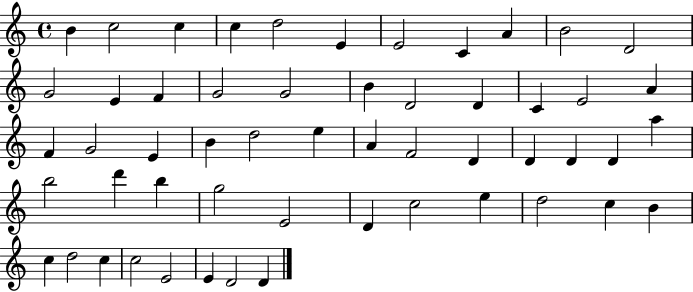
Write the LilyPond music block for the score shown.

{
  \clef treble
  \time 4/4
  \defaultTimeSignature
  \key c \major
  b'4 c''2 c''4 | c''4 d''2 e'4 | e'2 c'4 a'4 | b'2 d'2 | \break g'2 e'4 f'4 | g'2 g'2 | b'4 d'2 d'4 | c'4 e'2 a'4 | \break f'4 g'2 e'4 | b'4 d''2 e''4 | a'4 f'2 d'4 | d'4 d'4 d'4 a''4 | \break b''2 d'''4 b''4 | g''2 e'2 | d'4 c''2 e''4 | d''2 c''4 b'4 | \break c''4 d''2 c''4 | c''2 e'2 | e'4 d'2 d'4 | \bar "|."
}